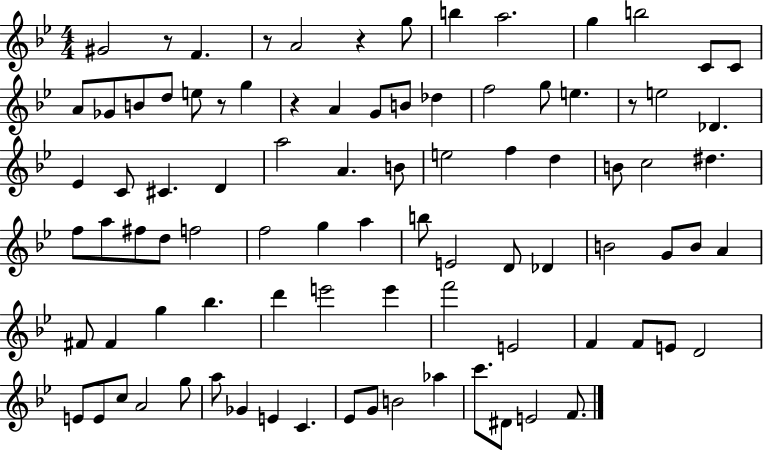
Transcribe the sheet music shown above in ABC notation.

X:1
T:
M:4/4
L:1/8
K:Bb
^G4 z F3 | z A4 z2 g | =b2 a6 | g2 =b4 C C |
A _G =B d =e z =g2 | z2 A2 G =B _d2 | f4 g =e3 | z =e4 _D3 |
E2 C ^C3 D2 | a4 A3 =B | =e4 f2 d2 | =B c4 ^d3 |
f a ^f d =f4 | f4 g2 a2 | =b =E4 D _D2 | =B4 G =B A2 |
^F ^F2 g2 b3 | d'2 =e'4 =e'2 | f'4 =E4 | F2 F =E D4 |
=E =E c A4 g | a _G2 =E2 C3 | E G =B4 _a2 | c'3/2 ^D =E4 F3/2 |]